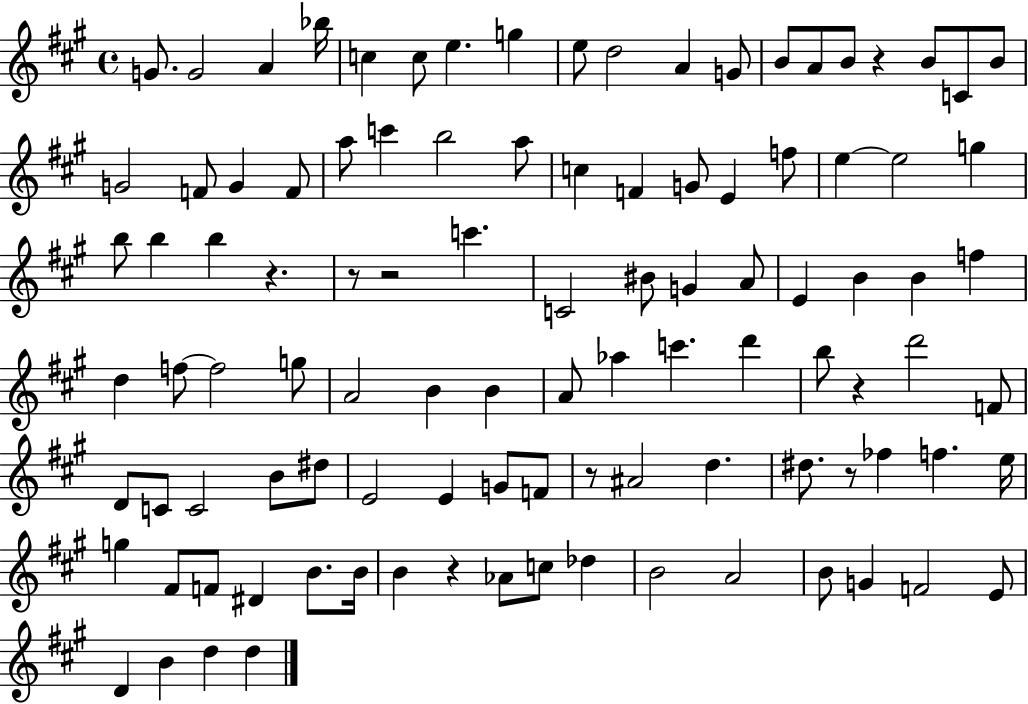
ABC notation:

X:1
T:
M:C
L:1/8
K:A
=G3/2 =G4 A2 _b/2 | =c2 =c e3 =g2 | e d4 A2 =G | B A B z2 B =C B |
=G4 =F =G2 =F | a =c'2 b4 a | =c2 =F2 =G E2 =f | e2- e4 =g2 |
b b2 b2 z3 | z z4 =c'3 | =C4 ^B =G2 A | E2 B2 B2 =f2 |
d2 =f- =f4 =g | A4 B2 B2 | A _a2 =c'3 d'2 | b z2 d'4 =F |
D =C =C4 B ^d | E4 E2 =G =F | z ^A4 d3 | ^d3/2 z _f2 =f3 e/2 |
=g2 F =F ^D2 B3/2 B/2 | B2 z2 _A =c _d2 | B4 A4 | B =G2 =F4 E |
D2 B2 d2 d2 |]